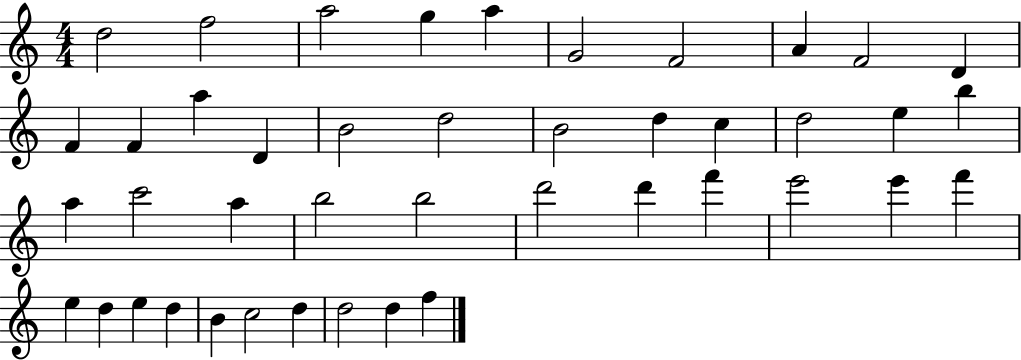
{
  \clef treble
  \numericTimeSignature
  \time 4/4
  \key c \major
  d''2 f''2 | a''2 g''4 a''4 | g'2 f'2 | a'4 f'2 d'4 | \break f'4 f'4 a''4 d'4 | b'2 d''2 | b'2 d''4 c''4 | d''2 e''4 b''4 | \break a''4 c'''2 a''4 | b''2 b''2 | d'''2 d'''4 f'''4 | e'''2 e'''4 f'''4 | \break e''4 d''4 e''4 d''4 | b'4 c''2 d''4 | d''2 d''4 f''4 | \bar "|."
}